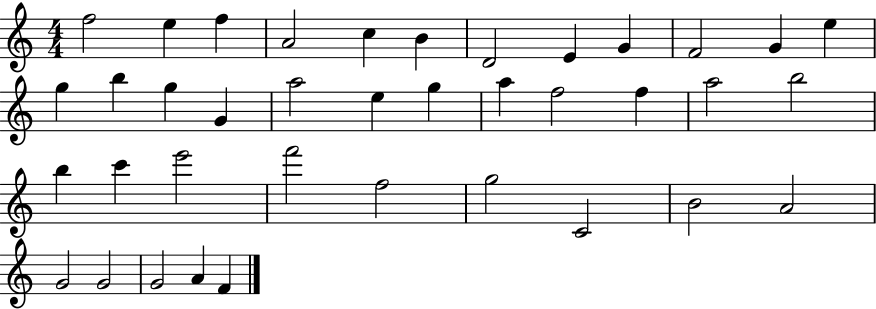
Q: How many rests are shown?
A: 0